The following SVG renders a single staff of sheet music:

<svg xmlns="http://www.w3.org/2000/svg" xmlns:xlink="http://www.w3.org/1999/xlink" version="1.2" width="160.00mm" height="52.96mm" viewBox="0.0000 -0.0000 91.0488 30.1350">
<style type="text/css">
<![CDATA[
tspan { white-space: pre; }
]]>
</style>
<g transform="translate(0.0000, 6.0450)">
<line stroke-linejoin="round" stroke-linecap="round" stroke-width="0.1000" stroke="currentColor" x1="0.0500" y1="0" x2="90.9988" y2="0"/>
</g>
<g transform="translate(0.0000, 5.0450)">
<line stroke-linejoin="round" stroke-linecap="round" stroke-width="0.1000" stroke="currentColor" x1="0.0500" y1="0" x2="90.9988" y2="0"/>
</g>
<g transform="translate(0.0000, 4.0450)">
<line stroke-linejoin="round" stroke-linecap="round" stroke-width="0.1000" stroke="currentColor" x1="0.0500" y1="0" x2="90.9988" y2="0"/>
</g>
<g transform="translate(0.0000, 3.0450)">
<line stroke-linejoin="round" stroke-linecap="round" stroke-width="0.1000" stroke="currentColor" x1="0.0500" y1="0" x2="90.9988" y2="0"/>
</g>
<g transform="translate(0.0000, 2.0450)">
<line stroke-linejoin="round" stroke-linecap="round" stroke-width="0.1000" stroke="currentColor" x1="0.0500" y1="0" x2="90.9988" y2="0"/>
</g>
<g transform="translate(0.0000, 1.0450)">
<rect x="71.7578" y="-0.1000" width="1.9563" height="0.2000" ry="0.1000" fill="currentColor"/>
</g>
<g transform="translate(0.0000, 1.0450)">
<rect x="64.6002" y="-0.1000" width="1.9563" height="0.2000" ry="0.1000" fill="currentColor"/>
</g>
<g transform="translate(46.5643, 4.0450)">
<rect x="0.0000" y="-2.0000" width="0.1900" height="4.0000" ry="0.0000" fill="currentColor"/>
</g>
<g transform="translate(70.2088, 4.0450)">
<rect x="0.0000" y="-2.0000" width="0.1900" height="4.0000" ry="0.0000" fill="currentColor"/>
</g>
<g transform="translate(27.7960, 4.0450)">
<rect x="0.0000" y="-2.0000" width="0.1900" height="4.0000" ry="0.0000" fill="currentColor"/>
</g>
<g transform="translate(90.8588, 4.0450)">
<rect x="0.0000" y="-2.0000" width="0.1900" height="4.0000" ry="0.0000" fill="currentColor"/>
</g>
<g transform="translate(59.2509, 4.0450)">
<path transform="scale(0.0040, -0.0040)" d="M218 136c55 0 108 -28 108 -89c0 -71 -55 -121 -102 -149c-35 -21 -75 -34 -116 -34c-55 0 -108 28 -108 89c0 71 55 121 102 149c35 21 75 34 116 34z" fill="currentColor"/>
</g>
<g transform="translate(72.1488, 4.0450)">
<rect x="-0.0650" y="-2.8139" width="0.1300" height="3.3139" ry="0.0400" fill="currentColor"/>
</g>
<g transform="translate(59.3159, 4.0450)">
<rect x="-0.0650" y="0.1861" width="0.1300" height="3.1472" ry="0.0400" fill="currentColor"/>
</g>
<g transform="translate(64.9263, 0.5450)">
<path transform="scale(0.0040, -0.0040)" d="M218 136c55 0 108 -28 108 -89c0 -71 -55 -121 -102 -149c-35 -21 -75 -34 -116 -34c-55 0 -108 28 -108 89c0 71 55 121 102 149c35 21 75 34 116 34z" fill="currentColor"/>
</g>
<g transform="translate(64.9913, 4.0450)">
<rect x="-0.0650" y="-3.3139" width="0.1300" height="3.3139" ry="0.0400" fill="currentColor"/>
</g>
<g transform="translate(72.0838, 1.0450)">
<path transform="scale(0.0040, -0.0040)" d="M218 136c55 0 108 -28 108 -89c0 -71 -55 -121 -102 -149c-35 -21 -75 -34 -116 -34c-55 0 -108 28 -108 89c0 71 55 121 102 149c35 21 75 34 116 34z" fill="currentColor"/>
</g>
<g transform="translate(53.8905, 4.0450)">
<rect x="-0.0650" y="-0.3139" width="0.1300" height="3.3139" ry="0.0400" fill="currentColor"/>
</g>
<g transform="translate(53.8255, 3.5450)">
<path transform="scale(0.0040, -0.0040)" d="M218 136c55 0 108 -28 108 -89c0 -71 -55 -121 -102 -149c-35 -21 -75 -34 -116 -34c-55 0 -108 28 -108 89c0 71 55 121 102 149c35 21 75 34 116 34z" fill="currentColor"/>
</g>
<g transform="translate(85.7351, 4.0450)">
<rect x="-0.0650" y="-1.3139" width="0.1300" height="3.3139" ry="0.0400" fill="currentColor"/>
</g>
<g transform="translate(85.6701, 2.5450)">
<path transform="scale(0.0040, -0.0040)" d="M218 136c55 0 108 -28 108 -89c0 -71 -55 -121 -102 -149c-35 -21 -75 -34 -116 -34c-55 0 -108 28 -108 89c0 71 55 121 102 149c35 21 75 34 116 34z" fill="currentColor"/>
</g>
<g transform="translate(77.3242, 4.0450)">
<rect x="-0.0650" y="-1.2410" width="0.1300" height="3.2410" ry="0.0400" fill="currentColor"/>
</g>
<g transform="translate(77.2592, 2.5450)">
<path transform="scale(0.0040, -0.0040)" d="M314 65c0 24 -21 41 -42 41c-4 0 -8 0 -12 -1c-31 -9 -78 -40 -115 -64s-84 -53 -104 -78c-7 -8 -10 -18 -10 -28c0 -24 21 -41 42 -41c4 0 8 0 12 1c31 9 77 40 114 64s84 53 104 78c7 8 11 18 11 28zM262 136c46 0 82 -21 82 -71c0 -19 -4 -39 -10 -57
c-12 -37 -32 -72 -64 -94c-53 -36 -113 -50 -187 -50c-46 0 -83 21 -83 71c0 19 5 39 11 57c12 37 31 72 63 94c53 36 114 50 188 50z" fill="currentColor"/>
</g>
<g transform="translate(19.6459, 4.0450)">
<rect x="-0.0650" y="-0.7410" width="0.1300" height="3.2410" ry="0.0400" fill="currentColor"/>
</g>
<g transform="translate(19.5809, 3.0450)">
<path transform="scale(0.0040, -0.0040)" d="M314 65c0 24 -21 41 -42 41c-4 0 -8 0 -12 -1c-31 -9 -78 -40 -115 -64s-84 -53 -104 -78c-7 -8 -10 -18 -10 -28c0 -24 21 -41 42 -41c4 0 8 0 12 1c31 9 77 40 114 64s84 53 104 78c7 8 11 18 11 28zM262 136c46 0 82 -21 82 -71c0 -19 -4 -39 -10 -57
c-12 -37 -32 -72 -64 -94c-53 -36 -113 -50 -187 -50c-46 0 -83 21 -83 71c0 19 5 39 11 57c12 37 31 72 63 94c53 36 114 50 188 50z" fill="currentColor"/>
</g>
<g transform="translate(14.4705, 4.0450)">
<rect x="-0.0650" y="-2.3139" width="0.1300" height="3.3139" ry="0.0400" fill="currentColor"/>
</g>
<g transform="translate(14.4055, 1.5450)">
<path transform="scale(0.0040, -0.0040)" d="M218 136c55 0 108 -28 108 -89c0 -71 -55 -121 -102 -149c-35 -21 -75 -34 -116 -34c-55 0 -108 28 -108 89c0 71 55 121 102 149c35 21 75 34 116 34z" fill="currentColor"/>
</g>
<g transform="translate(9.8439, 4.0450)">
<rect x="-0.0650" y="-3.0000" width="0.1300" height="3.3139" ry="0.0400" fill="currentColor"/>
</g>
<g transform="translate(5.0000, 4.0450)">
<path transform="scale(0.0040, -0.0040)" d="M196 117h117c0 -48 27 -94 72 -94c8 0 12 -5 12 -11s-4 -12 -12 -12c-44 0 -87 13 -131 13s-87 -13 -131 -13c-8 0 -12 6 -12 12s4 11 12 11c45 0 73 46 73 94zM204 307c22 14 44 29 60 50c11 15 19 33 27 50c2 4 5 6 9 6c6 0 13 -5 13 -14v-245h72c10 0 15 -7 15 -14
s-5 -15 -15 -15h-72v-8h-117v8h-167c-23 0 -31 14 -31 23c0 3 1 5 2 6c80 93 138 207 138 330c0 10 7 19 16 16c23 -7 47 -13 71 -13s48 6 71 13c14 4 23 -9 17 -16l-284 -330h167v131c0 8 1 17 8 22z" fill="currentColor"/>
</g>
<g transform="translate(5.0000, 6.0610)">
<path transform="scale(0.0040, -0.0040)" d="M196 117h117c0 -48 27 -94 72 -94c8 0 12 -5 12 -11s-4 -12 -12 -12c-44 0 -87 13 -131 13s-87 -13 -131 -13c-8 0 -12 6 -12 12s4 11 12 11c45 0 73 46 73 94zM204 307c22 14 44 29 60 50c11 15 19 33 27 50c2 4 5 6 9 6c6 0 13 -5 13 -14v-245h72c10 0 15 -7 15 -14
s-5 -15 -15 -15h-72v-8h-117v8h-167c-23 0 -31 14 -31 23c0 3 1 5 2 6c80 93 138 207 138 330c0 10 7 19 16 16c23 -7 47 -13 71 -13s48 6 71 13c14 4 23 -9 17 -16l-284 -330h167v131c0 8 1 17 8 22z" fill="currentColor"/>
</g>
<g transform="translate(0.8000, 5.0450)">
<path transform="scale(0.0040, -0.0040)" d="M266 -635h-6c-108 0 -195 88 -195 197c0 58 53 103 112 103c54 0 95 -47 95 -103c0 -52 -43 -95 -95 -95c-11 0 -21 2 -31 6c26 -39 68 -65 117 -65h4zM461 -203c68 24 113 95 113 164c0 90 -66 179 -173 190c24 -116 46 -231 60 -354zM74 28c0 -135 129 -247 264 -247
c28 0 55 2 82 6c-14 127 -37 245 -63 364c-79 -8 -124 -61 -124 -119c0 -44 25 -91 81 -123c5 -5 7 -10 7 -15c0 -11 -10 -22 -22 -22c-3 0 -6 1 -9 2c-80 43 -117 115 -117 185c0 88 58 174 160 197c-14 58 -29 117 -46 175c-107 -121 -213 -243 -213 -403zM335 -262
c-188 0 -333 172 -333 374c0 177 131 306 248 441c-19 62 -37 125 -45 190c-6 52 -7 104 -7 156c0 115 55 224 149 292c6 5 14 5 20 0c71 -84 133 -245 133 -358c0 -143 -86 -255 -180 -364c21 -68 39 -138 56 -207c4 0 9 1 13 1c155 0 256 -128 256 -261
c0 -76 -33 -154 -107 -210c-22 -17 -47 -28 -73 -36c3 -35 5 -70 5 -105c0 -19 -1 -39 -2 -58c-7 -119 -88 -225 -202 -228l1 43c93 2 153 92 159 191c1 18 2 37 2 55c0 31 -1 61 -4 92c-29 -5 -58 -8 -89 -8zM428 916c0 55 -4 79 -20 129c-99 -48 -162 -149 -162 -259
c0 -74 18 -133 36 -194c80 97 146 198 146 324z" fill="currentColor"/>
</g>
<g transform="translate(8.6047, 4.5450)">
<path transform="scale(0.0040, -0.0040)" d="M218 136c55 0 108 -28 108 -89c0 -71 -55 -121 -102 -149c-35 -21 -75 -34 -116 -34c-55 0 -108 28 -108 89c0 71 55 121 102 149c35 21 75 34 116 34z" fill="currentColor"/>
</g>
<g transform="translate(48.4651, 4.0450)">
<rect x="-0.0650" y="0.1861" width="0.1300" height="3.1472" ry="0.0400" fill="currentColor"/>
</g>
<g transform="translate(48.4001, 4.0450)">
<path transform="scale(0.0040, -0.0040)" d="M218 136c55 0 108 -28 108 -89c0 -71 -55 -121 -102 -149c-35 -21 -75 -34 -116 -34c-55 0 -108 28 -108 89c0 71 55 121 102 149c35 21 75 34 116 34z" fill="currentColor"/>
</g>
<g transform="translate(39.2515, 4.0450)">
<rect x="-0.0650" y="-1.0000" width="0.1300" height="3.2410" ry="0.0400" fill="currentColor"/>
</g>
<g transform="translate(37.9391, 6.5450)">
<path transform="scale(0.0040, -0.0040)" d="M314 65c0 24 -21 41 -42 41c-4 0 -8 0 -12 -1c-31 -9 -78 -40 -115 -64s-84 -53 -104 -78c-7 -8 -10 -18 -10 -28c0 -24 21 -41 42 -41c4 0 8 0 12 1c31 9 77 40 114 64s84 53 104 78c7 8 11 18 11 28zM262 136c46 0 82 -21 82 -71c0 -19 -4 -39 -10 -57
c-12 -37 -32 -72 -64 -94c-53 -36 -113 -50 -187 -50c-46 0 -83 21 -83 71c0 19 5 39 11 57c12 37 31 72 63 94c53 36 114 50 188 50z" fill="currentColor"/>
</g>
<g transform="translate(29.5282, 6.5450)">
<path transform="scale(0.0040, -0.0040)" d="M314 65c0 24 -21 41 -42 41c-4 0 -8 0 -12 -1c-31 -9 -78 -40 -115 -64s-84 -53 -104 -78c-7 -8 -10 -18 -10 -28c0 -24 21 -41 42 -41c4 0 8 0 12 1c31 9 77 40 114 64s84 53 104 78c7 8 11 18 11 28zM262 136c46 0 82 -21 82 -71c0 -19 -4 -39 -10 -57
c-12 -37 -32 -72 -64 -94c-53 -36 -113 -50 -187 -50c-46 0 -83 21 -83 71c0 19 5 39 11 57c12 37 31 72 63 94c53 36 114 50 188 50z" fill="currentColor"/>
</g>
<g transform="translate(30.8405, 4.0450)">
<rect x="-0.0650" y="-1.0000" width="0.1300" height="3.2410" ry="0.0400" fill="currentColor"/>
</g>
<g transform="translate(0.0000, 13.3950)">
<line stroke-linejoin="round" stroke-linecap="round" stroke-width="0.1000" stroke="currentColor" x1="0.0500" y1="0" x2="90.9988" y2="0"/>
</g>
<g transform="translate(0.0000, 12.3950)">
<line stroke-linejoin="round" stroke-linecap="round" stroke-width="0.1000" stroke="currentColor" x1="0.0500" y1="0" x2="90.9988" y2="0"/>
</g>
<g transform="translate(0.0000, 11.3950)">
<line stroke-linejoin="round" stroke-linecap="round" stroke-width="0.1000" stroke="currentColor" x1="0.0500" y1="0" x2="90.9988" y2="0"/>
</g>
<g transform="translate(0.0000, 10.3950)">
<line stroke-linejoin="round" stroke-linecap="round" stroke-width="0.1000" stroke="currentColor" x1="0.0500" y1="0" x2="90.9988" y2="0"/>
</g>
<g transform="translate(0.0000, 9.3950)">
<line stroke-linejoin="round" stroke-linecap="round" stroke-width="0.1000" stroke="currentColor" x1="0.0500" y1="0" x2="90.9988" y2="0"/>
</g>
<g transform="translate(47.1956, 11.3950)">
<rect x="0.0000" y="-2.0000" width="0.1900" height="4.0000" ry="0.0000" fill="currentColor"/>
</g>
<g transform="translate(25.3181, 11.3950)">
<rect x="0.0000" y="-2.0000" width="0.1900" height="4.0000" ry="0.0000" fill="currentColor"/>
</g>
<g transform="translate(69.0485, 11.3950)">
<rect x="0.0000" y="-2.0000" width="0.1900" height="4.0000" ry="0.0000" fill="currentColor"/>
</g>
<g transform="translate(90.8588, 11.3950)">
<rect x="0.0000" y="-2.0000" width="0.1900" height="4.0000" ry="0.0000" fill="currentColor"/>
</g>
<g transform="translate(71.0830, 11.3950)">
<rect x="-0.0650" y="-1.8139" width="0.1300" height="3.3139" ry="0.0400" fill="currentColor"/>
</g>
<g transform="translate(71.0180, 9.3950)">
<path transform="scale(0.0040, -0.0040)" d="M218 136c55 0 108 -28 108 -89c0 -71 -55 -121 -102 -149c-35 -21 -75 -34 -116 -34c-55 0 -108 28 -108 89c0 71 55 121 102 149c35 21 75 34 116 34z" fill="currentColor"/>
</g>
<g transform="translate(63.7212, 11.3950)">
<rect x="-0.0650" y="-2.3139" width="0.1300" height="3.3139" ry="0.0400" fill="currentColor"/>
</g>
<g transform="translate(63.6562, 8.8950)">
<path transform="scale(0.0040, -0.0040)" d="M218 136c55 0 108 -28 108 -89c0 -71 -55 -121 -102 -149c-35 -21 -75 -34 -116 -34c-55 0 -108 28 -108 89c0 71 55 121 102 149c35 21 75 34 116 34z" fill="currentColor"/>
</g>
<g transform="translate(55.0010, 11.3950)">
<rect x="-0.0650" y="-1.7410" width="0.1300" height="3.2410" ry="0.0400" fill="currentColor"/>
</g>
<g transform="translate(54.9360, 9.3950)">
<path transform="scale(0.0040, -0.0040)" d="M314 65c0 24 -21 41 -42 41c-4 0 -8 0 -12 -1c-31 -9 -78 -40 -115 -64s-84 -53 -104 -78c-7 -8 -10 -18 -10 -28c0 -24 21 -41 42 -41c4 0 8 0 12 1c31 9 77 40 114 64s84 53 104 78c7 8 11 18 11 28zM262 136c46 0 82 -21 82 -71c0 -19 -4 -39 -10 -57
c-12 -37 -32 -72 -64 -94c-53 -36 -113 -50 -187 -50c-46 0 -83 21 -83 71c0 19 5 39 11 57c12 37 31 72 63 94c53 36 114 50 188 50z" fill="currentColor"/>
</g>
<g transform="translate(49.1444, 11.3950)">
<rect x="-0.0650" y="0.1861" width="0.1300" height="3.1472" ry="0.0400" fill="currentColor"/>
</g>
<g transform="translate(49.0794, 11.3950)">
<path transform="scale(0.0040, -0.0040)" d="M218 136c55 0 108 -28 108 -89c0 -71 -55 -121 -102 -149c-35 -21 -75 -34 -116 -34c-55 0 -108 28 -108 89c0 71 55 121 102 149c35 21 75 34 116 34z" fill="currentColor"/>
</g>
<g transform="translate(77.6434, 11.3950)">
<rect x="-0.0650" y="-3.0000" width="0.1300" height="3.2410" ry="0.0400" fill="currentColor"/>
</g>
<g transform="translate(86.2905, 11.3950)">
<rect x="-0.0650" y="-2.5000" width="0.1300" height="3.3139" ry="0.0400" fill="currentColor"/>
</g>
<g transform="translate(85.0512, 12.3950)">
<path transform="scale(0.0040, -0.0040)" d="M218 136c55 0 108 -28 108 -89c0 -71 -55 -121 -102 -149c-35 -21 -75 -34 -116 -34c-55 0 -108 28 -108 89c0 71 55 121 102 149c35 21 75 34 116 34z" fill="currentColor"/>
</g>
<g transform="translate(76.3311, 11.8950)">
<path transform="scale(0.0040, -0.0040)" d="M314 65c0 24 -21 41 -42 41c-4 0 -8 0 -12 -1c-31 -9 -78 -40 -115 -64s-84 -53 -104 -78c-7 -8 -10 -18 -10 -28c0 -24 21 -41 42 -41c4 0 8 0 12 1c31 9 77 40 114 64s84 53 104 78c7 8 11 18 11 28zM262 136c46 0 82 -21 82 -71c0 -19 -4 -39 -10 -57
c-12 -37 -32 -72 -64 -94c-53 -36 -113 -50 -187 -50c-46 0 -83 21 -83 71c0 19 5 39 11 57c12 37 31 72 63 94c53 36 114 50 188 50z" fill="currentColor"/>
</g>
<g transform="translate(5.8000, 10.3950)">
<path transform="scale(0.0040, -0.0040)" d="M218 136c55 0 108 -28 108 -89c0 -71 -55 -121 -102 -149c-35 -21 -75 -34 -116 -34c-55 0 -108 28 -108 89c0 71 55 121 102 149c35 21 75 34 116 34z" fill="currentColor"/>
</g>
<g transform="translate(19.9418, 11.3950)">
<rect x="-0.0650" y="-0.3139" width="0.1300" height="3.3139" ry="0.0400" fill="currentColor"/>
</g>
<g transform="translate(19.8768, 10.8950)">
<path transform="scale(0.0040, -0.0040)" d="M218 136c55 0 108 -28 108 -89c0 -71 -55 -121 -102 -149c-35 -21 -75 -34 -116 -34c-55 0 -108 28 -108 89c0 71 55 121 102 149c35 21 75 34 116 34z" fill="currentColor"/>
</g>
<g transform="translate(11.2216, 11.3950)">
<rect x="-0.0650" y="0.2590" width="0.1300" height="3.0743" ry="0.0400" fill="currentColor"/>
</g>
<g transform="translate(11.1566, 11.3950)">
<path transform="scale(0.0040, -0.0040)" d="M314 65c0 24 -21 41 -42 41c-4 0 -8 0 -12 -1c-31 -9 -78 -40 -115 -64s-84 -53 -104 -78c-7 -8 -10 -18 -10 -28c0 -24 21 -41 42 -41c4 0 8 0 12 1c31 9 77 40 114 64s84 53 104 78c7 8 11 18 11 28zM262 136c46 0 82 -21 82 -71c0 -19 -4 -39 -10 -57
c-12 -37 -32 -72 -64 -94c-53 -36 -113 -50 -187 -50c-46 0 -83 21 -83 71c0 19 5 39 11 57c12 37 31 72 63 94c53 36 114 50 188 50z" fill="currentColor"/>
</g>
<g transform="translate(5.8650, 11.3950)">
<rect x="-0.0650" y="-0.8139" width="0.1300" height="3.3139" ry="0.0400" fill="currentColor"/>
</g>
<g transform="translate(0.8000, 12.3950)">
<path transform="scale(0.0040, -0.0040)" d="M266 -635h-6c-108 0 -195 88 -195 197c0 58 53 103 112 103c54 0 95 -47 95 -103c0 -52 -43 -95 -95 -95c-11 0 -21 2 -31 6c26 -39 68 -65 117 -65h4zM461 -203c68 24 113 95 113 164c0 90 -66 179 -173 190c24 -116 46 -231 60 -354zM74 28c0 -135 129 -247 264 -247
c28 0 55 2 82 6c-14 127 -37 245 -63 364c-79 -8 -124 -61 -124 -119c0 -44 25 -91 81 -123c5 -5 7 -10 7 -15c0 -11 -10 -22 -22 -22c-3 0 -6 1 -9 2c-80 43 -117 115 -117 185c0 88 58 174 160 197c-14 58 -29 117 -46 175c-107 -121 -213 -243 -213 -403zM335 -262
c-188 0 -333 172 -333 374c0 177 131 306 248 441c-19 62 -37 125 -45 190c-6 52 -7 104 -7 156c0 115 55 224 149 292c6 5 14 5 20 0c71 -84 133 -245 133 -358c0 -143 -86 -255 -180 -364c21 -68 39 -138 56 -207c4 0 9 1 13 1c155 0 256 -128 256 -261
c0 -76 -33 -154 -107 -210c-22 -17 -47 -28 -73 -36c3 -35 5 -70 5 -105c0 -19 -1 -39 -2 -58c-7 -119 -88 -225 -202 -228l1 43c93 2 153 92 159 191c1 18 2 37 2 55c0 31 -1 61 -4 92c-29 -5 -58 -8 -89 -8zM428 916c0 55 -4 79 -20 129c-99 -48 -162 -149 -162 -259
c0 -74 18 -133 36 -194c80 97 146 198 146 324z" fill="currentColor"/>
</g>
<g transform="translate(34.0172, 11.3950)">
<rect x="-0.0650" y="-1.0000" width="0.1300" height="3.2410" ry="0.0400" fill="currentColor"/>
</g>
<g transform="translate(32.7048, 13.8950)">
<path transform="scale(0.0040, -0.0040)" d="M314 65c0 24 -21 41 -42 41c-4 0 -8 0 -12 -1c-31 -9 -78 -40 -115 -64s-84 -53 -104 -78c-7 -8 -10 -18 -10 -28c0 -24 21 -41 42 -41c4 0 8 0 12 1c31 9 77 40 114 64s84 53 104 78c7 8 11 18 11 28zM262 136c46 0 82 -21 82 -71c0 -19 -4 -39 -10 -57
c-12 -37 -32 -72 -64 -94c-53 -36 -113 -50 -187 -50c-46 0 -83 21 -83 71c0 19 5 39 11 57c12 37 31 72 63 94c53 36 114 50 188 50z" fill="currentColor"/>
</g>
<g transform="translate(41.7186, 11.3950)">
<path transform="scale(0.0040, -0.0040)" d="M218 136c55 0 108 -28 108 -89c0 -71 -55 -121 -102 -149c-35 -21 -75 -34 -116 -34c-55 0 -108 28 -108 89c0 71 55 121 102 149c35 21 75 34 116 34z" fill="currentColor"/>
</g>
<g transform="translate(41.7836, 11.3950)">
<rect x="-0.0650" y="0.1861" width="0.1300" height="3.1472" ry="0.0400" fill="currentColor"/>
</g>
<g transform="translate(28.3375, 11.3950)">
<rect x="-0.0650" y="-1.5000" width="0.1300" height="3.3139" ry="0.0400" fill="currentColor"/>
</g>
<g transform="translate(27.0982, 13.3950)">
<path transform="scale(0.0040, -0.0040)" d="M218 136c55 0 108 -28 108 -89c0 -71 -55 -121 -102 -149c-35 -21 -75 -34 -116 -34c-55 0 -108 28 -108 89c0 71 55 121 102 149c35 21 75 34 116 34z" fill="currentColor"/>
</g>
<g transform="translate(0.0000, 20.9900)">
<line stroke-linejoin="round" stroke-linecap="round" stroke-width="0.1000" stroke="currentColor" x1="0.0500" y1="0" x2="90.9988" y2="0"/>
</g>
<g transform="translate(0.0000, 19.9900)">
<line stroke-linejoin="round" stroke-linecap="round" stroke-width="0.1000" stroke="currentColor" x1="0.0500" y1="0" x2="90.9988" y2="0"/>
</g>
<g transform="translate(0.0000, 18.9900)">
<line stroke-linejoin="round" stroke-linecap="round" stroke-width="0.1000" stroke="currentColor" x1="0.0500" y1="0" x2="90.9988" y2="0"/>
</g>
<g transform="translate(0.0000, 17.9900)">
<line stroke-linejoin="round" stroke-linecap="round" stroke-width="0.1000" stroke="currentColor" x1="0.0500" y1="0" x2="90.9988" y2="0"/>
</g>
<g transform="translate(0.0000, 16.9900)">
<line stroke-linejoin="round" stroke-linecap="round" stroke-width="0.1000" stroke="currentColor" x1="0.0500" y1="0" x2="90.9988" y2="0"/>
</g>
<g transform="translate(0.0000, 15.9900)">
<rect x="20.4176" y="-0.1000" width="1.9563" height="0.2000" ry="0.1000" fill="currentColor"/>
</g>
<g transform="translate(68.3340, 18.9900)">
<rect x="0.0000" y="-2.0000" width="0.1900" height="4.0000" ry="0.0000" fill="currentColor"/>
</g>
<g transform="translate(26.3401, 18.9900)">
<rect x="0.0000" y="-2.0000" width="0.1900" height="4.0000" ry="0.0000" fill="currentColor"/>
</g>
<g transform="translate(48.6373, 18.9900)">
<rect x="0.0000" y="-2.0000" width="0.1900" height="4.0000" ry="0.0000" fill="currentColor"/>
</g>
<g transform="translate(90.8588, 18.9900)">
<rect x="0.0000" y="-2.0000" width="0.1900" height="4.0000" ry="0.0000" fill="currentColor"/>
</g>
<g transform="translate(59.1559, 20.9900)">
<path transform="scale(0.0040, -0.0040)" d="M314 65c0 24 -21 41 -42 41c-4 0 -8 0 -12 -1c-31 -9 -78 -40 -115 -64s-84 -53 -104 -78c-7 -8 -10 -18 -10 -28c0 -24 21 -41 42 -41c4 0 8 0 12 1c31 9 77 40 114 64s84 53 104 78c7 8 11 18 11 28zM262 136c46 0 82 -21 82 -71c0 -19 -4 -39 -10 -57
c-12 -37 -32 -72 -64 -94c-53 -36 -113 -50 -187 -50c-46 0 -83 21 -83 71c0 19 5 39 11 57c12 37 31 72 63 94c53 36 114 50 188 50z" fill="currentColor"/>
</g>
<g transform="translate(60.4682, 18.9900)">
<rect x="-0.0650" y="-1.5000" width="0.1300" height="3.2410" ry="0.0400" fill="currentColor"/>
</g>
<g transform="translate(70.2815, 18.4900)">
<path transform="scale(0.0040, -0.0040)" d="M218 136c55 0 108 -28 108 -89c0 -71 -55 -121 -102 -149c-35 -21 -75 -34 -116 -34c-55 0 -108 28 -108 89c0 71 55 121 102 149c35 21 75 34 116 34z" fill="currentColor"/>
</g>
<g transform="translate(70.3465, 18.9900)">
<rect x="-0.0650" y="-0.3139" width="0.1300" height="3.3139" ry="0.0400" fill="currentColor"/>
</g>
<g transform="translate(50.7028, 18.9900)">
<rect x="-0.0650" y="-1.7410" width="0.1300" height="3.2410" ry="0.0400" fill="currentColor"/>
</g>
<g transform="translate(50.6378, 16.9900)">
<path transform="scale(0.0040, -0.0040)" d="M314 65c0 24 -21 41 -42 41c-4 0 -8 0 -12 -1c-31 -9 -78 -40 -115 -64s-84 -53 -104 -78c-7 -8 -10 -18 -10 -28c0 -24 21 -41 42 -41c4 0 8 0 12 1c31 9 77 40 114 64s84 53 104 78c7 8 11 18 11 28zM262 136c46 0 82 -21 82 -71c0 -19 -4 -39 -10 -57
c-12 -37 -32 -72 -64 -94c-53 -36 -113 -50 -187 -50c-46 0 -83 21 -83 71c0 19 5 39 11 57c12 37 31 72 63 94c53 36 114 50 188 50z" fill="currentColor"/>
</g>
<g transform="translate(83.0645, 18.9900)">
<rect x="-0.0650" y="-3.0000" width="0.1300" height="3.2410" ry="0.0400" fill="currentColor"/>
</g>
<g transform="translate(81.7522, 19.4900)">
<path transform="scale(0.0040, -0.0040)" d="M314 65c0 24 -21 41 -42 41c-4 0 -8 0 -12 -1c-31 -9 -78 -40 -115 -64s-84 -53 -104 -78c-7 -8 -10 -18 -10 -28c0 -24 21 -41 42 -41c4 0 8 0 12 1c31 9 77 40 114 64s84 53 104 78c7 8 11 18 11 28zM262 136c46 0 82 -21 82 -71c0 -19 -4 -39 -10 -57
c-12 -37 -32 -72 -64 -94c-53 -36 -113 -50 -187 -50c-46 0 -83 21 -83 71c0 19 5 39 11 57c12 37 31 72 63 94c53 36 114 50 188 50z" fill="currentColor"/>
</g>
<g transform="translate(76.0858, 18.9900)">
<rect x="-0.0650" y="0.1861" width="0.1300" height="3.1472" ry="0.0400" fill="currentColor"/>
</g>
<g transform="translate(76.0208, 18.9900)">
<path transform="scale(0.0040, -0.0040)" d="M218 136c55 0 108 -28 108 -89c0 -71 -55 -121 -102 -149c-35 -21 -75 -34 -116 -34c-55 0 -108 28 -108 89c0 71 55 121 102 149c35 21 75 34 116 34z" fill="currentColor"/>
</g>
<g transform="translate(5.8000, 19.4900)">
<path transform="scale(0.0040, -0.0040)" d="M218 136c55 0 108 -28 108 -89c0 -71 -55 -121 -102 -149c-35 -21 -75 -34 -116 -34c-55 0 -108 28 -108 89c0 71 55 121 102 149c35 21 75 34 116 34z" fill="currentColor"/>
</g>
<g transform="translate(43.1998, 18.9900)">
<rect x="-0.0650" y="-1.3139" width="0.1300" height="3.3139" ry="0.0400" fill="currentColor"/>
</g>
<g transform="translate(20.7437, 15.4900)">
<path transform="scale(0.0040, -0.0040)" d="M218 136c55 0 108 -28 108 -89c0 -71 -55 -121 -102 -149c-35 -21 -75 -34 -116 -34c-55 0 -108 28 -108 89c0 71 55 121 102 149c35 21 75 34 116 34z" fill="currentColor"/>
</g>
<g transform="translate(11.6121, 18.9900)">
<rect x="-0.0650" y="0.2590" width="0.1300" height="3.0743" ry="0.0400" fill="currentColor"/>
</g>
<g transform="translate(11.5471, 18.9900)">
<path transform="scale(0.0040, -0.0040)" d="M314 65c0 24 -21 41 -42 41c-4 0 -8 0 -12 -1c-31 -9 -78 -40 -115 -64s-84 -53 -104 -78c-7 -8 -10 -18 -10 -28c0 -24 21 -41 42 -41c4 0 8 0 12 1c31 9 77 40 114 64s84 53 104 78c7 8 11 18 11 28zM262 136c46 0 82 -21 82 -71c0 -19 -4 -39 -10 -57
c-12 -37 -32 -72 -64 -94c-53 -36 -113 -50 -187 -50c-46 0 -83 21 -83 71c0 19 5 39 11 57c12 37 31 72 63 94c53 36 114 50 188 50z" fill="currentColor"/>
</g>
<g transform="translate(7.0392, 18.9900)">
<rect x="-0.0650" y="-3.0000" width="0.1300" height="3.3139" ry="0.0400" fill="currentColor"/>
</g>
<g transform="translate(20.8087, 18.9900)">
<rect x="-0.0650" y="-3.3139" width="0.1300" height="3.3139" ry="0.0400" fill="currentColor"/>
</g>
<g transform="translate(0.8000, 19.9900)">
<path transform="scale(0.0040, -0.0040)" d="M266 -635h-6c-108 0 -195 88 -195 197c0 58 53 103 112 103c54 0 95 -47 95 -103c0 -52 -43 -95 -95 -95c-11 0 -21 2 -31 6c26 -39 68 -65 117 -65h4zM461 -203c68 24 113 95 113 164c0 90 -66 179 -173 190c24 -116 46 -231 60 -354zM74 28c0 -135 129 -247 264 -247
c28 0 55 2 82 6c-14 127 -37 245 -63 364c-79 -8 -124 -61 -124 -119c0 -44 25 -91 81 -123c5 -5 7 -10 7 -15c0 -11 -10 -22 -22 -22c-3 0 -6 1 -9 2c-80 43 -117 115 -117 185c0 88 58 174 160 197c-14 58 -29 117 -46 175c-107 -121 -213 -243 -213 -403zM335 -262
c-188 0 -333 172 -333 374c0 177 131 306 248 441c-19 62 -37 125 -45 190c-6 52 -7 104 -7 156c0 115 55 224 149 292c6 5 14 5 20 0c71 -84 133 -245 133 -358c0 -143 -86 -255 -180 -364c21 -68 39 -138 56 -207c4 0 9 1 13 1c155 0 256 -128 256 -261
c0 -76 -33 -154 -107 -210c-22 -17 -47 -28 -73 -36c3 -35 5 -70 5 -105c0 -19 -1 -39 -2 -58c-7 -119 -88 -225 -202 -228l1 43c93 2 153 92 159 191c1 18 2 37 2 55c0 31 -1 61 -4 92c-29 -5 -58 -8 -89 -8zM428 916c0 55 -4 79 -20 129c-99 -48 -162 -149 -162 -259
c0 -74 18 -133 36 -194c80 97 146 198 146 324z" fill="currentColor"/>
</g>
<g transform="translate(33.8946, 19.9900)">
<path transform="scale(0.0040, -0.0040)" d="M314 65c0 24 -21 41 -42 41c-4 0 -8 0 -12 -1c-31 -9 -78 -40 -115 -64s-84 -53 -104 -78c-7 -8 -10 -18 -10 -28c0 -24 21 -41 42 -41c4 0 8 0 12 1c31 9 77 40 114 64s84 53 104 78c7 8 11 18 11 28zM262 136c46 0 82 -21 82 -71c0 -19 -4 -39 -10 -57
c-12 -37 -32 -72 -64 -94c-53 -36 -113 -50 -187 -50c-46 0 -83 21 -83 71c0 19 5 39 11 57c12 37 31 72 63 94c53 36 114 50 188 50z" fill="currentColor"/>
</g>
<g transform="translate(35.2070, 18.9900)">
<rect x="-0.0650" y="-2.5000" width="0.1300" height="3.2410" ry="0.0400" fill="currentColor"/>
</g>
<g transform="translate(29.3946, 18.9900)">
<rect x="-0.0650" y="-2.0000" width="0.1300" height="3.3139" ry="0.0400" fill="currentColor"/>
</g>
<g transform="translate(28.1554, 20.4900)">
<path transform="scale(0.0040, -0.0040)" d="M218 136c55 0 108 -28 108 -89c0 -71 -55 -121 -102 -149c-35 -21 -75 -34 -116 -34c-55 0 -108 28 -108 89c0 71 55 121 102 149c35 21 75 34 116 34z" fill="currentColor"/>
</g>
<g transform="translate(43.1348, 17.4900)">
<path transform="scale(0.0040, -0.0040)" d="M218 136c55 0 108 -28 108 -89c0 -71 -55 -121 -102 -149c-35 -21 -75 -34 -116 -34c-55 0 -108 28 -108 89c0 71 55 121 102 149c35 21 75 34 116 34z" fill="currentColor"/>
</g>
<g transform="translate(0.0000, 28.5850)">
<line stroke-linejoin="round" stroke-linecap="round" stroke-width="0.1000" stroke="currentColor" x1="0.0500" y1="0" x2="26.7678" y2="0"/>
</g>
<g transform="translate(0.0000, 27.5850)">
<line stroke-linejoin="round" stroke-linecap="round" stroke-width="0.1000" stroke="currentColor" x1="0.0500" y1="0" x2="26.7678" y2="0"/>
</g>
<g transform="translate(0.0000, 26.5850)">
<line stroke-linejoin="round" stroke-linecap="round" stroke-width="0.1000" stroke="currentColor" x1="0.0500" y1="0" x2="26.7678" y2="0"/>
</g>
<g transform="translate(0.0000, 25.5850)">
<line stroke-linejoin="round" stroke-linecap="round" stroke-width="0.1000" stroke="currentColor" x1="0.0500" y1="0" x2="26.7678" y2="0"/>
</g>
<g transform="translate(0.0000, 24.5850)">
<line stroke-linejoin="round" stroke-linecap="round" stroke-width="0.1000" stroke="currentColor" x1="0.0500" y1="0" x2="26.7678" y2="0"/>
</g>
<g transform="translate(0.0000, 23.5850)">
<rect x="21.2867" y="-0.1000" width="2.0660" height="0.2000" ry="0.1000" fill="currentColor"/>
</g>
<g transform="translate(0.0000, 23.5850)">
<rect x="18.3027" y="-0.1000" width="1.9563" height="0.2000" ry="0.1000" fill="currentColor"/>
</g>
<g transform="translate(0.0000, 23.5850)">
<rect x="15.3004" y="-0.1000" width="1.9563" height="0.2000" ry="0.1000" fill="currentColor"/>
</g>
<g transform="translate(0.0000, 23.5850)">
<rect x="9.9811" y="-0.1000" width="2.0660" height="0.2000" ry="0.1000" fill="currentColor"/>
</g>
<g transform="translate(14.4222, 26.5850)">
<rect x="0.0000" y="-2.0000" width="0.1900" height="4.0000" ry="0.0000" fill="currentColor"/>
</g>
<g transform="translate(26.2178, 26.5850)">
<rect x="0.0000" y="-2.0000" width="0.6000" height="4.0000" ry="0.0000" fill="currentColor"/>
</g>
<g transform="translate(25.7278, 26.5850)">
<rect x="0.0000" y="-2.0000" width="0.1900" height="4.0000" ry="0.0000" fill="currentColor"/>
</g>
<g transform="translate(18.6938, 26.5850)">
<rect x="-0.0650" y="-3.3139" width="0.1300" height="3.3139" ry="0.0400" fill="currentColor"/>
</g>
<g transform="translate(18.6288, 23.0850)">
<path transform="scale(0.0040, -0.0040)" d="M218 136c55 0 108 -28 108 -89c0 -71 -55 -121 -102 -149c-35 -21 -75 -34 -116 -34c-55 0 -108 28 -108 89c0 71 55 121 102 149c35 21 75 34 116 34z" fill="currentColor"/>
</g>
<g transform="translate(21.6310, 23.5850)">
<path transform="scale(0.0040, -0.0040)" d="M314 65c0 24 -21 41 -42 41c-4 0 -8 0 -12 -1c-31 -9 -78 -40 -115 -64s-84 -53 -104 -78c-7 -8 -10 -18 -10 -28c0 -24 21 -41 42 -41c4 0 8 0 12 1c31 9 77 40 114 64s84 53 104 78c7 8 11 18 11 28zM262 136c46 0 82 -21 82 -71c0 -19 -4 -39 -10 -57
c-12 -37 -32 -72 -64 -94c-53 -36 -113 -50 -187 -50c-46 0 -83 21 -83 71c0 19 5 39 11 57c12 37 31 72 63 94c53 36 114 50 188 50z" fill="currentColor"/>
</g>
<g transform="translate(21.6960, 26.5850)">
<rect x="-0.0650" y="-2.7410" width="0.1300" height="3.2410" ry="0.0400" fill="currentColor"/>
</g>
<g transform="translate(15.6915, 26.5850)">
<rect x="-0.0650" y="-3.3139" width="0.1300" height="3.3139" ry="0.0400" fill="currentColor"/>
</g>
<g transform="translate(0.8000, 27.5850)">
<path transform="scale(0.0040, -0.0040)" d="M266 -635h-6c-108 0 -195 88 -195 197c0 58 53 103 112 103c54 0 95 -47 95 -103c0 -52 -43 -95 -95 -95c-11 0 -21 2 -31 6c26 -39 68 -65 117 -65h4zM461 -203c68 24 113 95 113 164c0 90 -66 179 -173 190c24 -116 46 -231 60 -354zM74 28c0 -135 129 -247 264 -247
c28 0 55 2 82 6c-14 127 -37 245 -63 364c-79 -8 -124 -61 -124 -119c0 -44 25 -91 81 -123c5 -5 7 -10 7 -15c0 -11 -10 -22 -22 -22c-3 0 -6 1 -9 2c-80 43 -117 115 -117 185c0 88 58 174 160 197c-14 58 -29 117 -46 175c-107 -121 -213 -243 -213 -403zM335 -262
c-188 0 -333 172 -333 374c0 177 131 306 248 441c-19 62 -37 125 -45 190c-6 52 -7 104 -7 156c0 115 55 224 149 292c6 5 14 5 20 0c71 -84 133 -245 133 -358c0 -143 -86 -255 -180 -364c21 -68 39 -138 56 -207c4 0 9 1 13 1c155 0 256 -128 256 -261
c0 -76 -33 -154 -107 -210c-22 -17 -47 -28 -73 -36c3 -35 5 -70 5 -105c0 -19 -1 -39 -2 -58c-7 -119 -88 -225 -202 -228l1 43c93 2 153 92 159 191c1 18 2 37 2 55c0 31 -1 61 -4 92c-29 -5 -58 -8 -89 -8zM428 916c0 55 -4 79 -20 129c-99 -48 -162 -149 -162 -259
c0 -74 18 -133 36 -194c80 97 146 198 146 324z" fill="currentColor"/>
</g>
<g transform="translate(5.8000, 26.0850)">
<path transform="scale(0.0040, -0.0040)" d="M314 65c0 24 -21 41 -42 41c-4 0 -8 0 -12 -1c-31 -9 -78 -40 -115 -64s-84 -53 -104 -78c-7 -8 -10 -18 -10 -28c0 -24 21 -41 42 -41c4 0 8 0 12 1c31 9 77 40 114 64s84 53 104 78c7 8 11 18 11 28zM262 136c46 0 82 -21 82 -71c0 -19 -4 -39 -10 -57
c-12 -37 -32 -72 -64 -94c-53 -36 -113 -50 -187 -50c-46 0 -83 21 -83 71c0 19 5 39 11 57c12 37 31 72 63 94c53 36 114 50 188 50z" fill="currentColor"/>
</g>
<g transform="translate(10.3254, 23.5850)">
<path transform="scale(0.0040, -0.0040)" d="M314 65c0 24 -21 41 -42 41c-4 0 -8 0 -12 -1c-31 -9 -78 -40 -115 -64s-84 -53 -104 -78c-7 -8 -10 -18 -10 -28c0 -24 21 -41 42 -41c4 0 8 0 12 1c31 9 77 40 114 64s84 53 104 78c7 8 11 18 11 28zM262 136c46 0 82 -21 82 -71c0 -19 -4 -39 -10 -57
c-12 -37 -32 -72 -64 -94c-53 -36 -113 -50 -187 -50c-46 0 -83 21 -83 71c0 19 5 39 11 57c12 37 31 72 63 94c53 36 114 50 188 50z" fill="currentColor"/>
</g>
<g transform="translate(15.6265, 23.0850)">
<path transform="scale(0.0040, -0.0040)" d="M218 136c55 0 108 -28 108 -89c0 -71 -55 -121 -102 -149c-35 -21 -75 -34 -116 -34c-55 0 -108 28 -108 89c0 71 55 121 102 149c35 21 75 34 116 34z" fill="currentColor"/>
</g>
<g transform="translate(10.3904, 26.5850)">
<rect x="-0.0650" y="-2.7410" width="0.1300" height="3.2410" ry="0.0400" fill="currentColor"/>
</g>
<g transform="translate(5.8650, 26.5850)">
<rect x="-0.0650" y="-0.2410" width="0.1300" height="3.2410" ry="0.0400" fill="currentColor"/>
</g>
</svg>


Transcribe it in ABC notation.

X:1
T:
M:4/4
L:1/8
K:C
A2 g2 d4 | D4 D4 | B2 c2 B2 b2 | a2 e4 e2 |
d2 B4 c2 | E2 D4 B2 | B2 f4 g2 | f2 A4 G2 |
A2 B4 b2 | F2 G4 e2 | f4 E4 | c2 B2 A4 |
c4 a4 | b2 b2 a4 |]